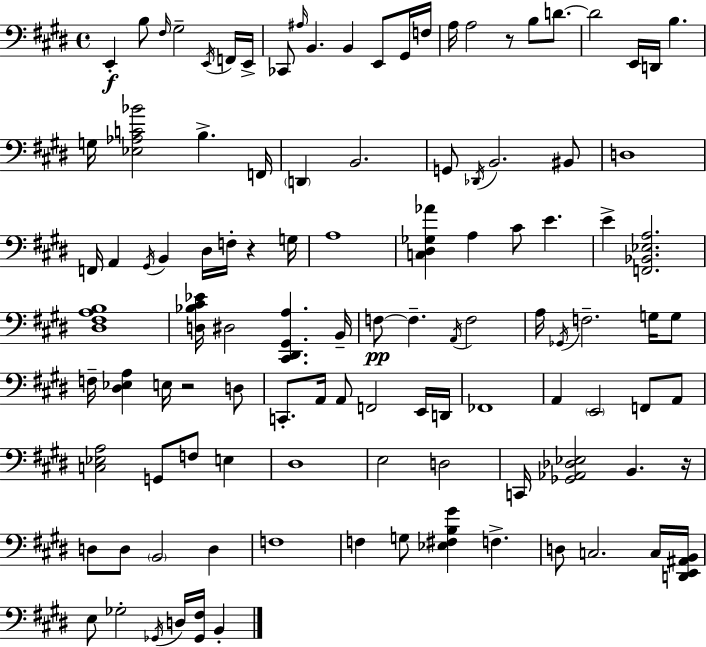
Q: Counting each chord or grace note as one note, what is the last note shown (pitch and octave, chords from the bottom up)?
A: B2